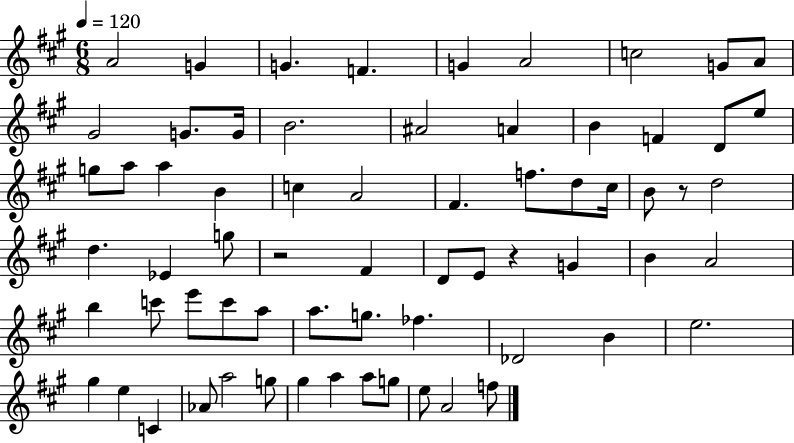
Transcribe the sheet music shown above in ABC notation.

X:1
T:
M:6/8
L:1/8
Q:1/4=120
K:A
A4 =G2 | =G3 =F3 | =G2 A4 | =c4 =G A |
G4 =G3/2 =G/2 | B6 | ^A4 =A2 | B2 =F2 D e |
=g a a2 B2 | =c2 A4 | F3 =f3/2 d c/2 | B z d4 |
d3 _E2 =g | z4 F2 | D E z2 =G2 | B2 A4 |
b2 =c' e' =c' a | a3/2 =g3/2 _f3 | _D4 B2 | e6 |
g2 e2 =C2 | _A =a4 =g | g2 a2 a =g | e A4 =f |]